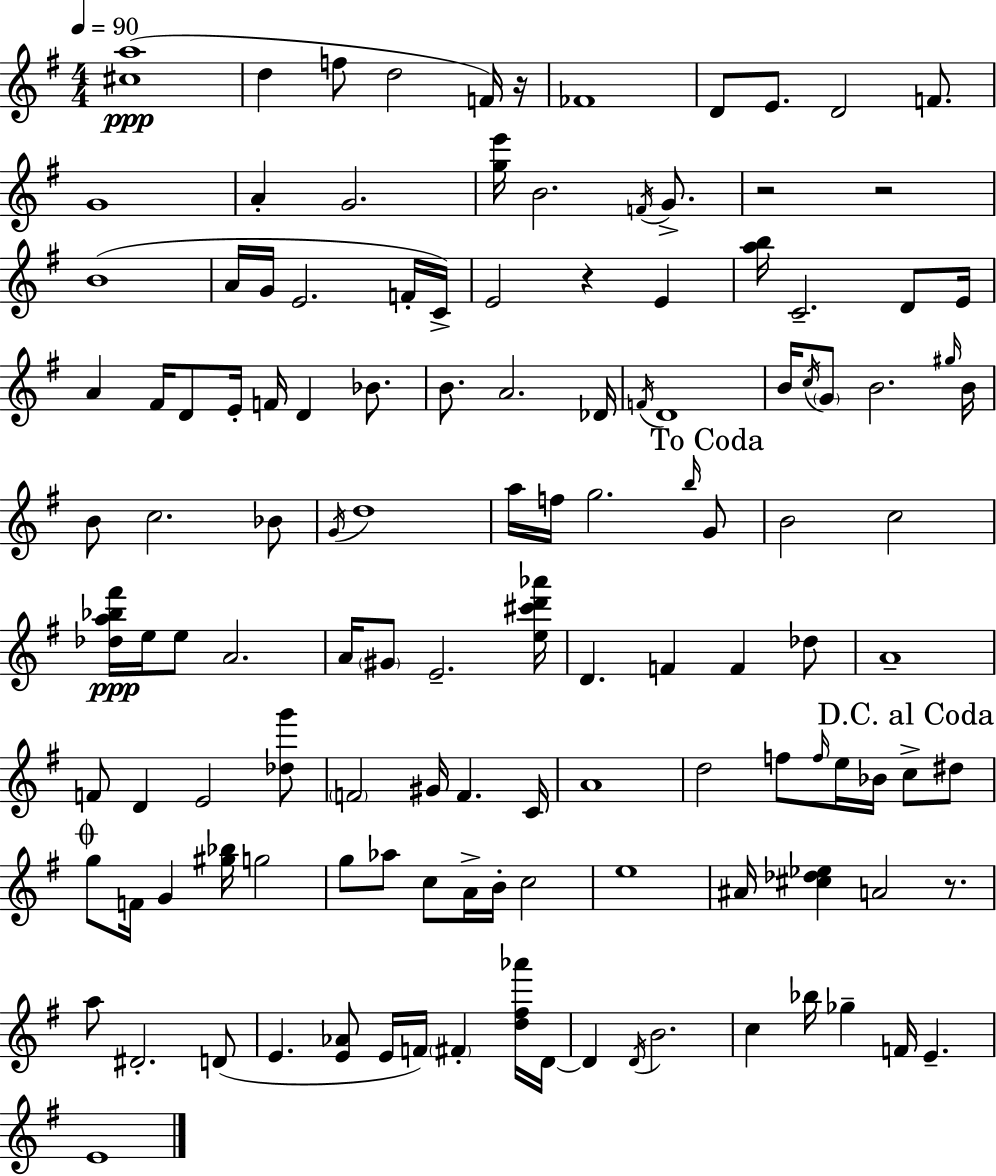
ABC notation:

X:1
T:
M:4/4
L:1/8
Q:1/4=90
K:Em
(!ppp![^ca]8 | d2 =f d4 =F/2) z/2 | _F8 | D E3/2 D4 =F3/2 |
G8 | .A2 G6 | [ge']/2 B6 {/=F/2} !accent!G3/2 | z4 z4 |
(B8 | A/2 G/2 E6 .=F/2 !accent!C/2) | E4 z2 E2 | [ab]/2 !tenuto!C6 D E/2 |
A2 F/2 D .E/2 =F/2 D2 _B3/2 | B3/2 A6 _D/2 | {/=F/2} D8 | B/2 {/c/2} G B6 {^g/2} B/2 |
B c6 _B | {/G/2} d8 | a/2 =f/2 g6 {b/2} G "^To Coda"| B4 c4 |
!ppp![_da_bf']/2 e/2 e A6 | A/2 ^G !tenuto!E6 [e^c'd'_a']/2 | D3 =F2 =F2 _d | !tenuto!A8 |
=F D2 E4 [_dg'] | =F4 ^G/2 =F3 C/2 | A8 | d4 =f {=f/2} e/2 _B/2 !accent!c ^d "^D.C. al Coda"|
!coda!g =F/2 G2 [^g_b]/2 =g4 | g _a c !accent!=A/2 .B/2 c4 | e8 | ^A/2 [^c_d_e]2 =A4 z3/2 |
a .^D6 (=D | E3 [E_A] E/2 =F/2) .^F2 [d^f_a']/2 D/2- | D2 {/D/2} B6 | c2 _b/2 !tenuto!_g2 =F/2 !tenuto!E3 |
E8 |]